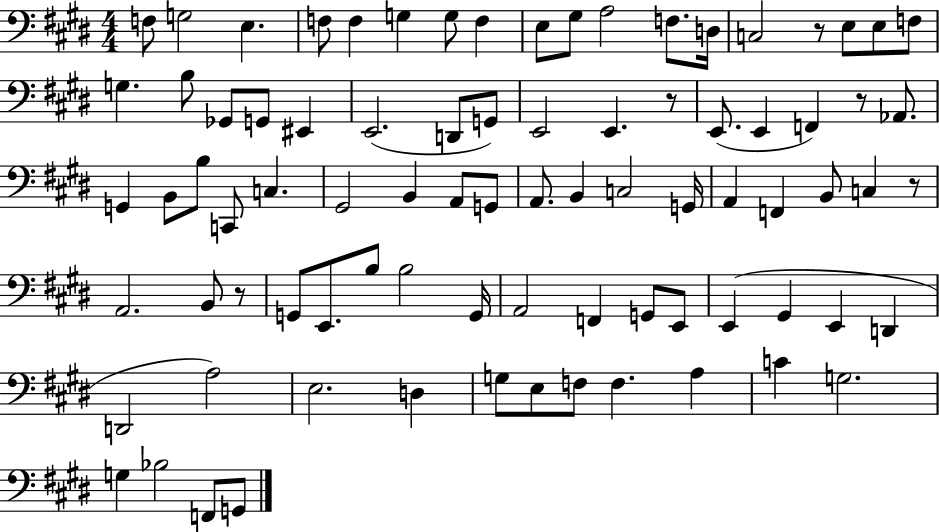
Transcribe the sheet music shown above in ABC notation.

X:1
T:
M:4/4
L:1/8
K:E clef=bass
=F, =G,4 E,3 | =F, =F,2 =G,2 =G, =F,2 | E, G, A,4 =F,3/2 =D,/2 | =C,4 z E, E, =F, |
=G,3 B, _G,, =G,, ^E,,2 | (E,,6 =D,, =G,,) | E,,4 E,,3 z | (E,,3/2 E,,2 =F,,2) z _A,,3/2 |
=G,,2 B,, B, =C,, =C,3 | G,,4 B,,2 A,, =G,, | A,,3/2 B,,2 =C,4 =G,,/2 | A,,2 =F,,2 B,, =C,2 z |
A,,6 B,, z | =G,, E,,3/2 B, B,4 =G,,/2 | A,,4 =F,,2 =G,, E,, | (E,,2 G,,2 E,,2 =D,,2 |
=D,,4 A,4) | E,6 =D,2 | =G, E, =F, =F,3 A,2 | =C2 =G,6 |
=G,2 _B,4 =F,, =G,, |]